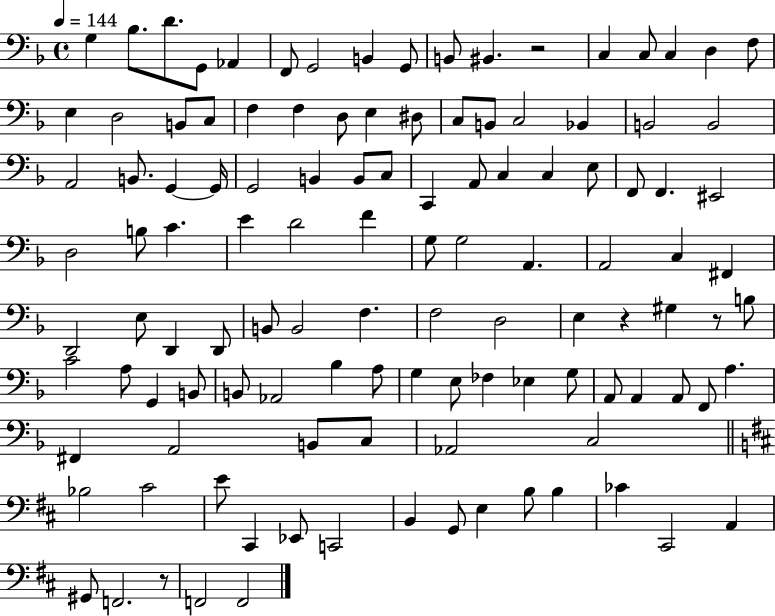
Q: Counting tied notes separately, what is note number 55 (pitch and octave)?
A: G3